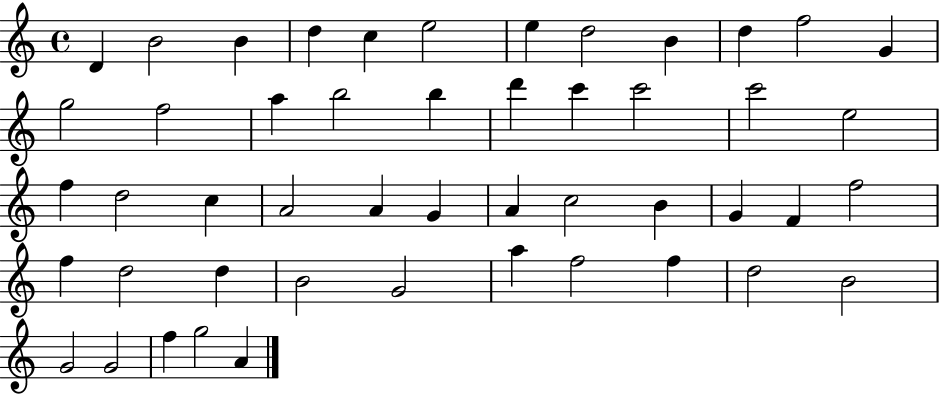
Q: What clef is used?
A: treble